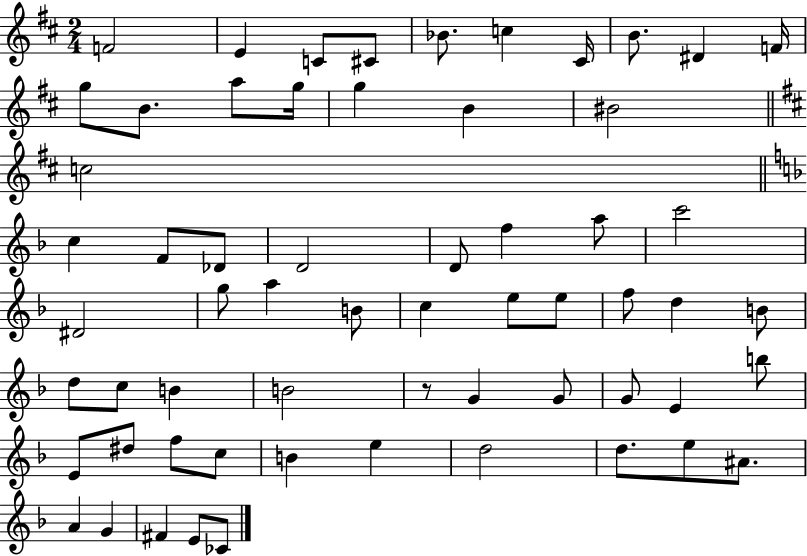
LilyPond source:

{
  \clef treble
  \numericTimeSignature
  \time 2/4
  \key d \major
  f'2 | e'4 c'8 cis'8 | bes'8. c''4 cis'16 | b'8. dis'4 f'16 | \break g''8 b'8. a''8 g''16 | g''4 b'4 | bis'2 | \bar "||" \break \key d \major c''2 | \bar "||" \break \key f \major c''4 f'8 des'8 | d'2 | d'8 f''4 a''8 | c'''2 | \break dis'2 | g''8 a''4 b'8 | c''4 e''8 e''8 | f''8 d''4 b'8 | \break d''8 c''8 b'4 | b'2 | r8 g'4 g'8 | g'8 e'4 b''8 | \break e'8 dis''8 f''8 c''8 | b'4 e''4 | d''2 | d''8. e''8 ais'8. | \break a'4 g'4 | fis'4 e'8 ces'8 | \bar "|."
}